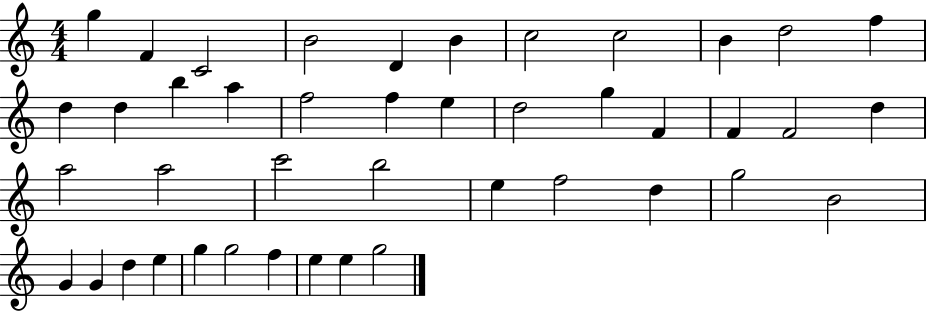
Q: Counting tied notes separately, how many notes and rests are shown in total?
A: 43